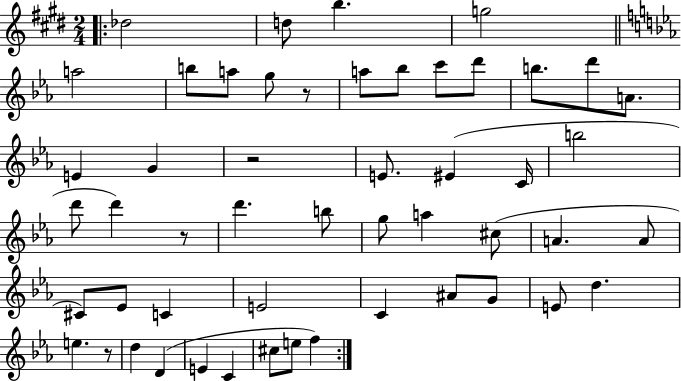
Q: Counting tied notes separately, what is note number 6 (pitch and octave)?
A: B5